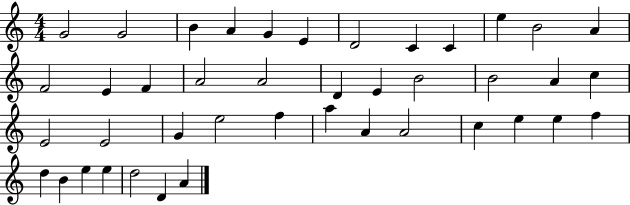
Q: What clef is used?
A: treble